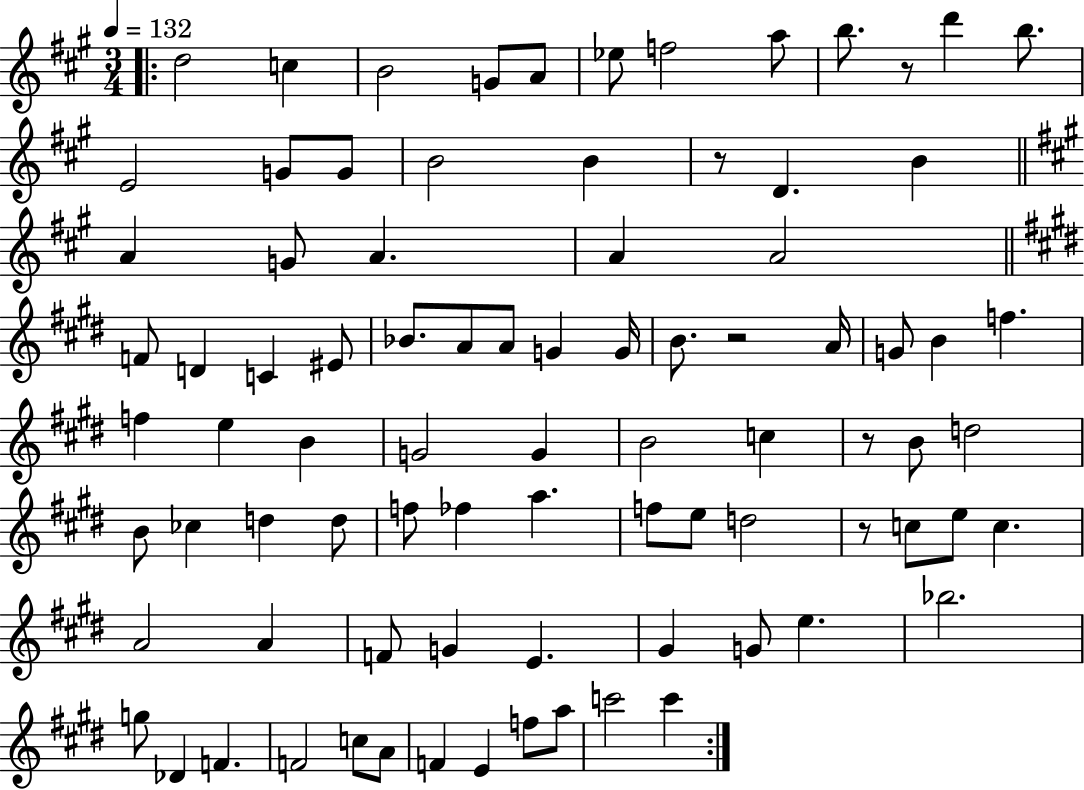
X:1
T:
M:3/4
L:1/8
Q:1/4=132
K:A
|: d4 =c2 | B4 =G A | _e =f4 a | b3/2 z d'2 b3/2 |
E4 =G =G | B4 B2 | z D3 B2 ||
K:A
A2 =G A3 | A2 A4 ||
K:E
=F =D2 =C2 ^E | _B3/2 A A =G2 =G/2 | B3/2 z4 A/2 | =G B2 =f3 |
=f2 e2 B2 | =G4 =G2 | B4 =c2 | z B =d4 |
B _c2 =d2 =d | =f _f2 a3 | =f e =d4 | z =c e =c3 |
A4 A2 | =F =G2 E3 | G2 =G e3 | _b6 |
=g _D2 =F3 | =F4 =c A | =F2 E2 =f a | =c'4 =c'2 :|